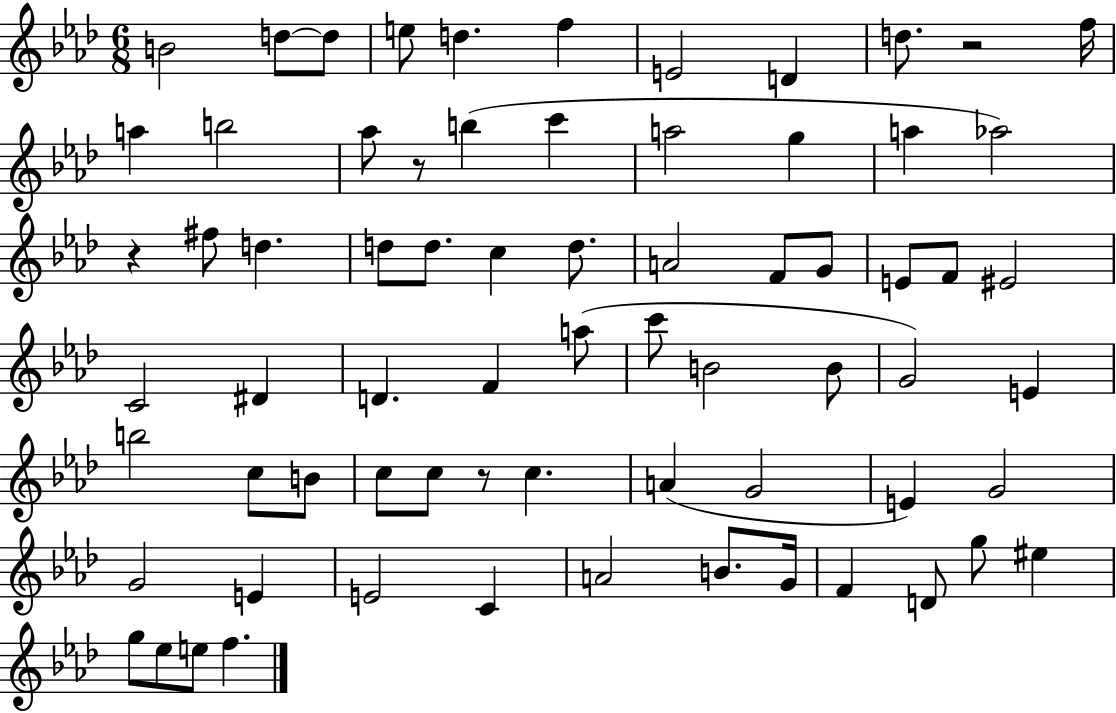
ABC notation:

X:1
T:
M:6/8
L:1/8
K:Ab
=B4 =d- =d | =e =d3 f2 | =E4 =D2 | =d3/2 z4 f/2 |
=a2 =b4 | a z (=b2 c'2 | =a4 g2 | =a2 _a4) |
z2 ^f =d3 | =d =d3/2 c2 =d3/2 | =A4 F G | =E F ^E4 |
C4 ^D2 | =D3 F2 (=a | c' =B4 =B | G4) =E2 |
=b4 c =B | c c z c3 | (=A2 G4 | =E2) G4 |
G4 =E2 | =E4 C2 | =A4 =B3/2 G/2 | F2 =D g ^e2 |
g e =e f3 |]